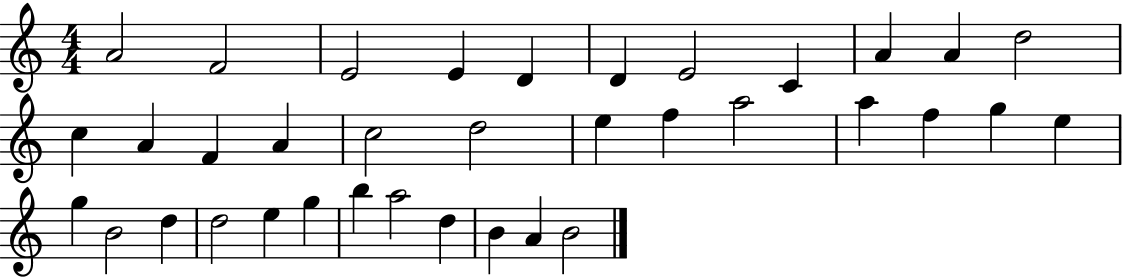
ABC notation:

X:1
T:
M:4/4
L:1/8
K:C
A4 F4 | E4 E2 D2 | D2 E4 C2 | A2 A2 d4 |
c2 A2 F2 A2 | c4 d4 | e2 f2 a4 | a2 f2 g2 e2 |
g2 B4 d2 | d4 e2 g2 | b2 a4 d2 | B2 A2 B4 |]